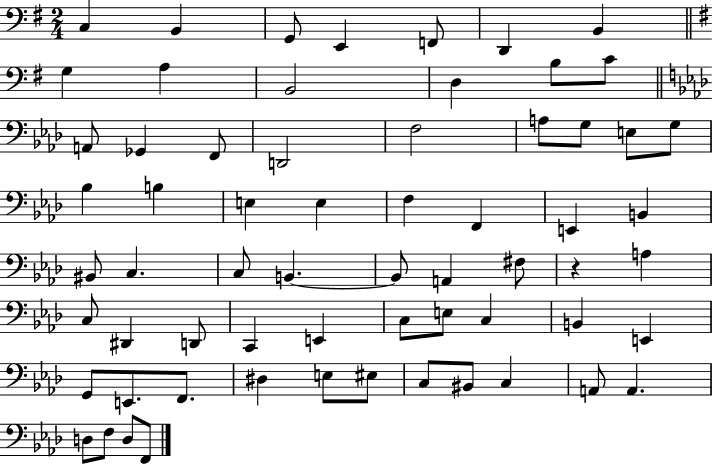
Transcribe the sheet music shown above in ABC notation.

X:1
T:
M:2/4
L:1/8
K:G clef=bass
C,2 B,,2 | G,, E,,2 =F,, | D,,2 B,,2 ||
K:Em clef=bass
G,2 A,2 | B,,4 | D,2 B, C ||
K:Ab clef=bass
=A,, _G,,2 F,, | =D,,4 | F,4 | =A, G, =E, G, |
B,2 =B,2 | =E,2 =E,2 | F,2 F,,2 | =E,,2 =B,,2 |
^B,, C,3 | C, =B,,3- | =B,, =A,,2 ^F, | z2 =A,2 |
C, ^D,,2 =D,, | C,,2 =E,,2 | C, =E, C,2 | =B,,2 =E,,2 |
G,, =E,,3/2 F,,3/2 | ^D,2 =E, ^E, | C, ^B,, C,2 | =A,, =A,,3 |
=D, F, =D, F,, |]